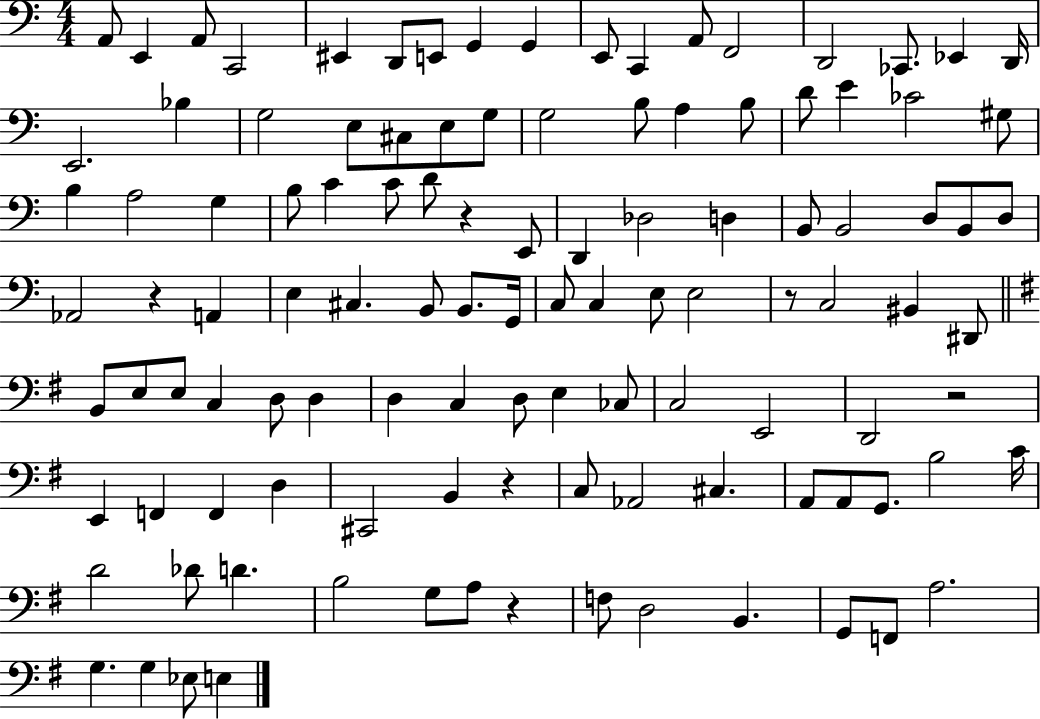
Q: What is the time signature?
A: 4/4